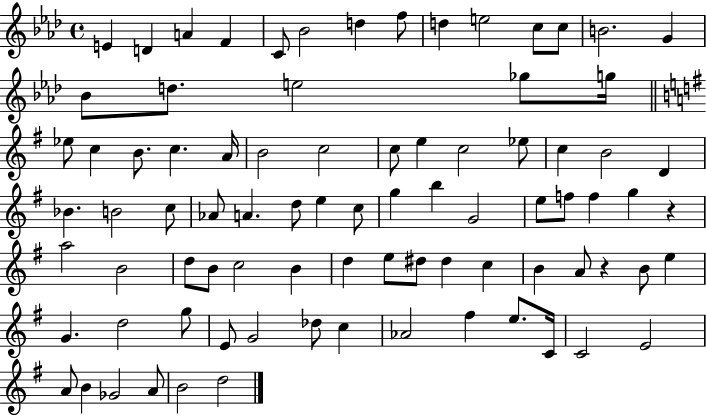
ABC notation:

X:1
T:
M:C
L:1/8
K:Ab
=E2 =D2 =A2 F2 | C B4 =d2 f | =d2 =e4 c c | =B6 G2 |
B =d3/2 =e4 _g =g/2 ||
K:G
_e c2 B3/2 c3 A/2 | B4 c4 | c e2 c4 _e | c2 B4 D2 |
_B3 =B4 c | _A =A3 d e2 c | g2 b2 G4 | e =f =f2 g2 z2 |
a4 B4 | d B c4 B2 | d2 e ^d ^d2 c2 | B2 A z2 B e2 |
G3 d4 g | E G4 _d c2 | _A4 f2 e3/2 C/2 | C4 E4 |
A B2 _G4 A | B4 d4 |]